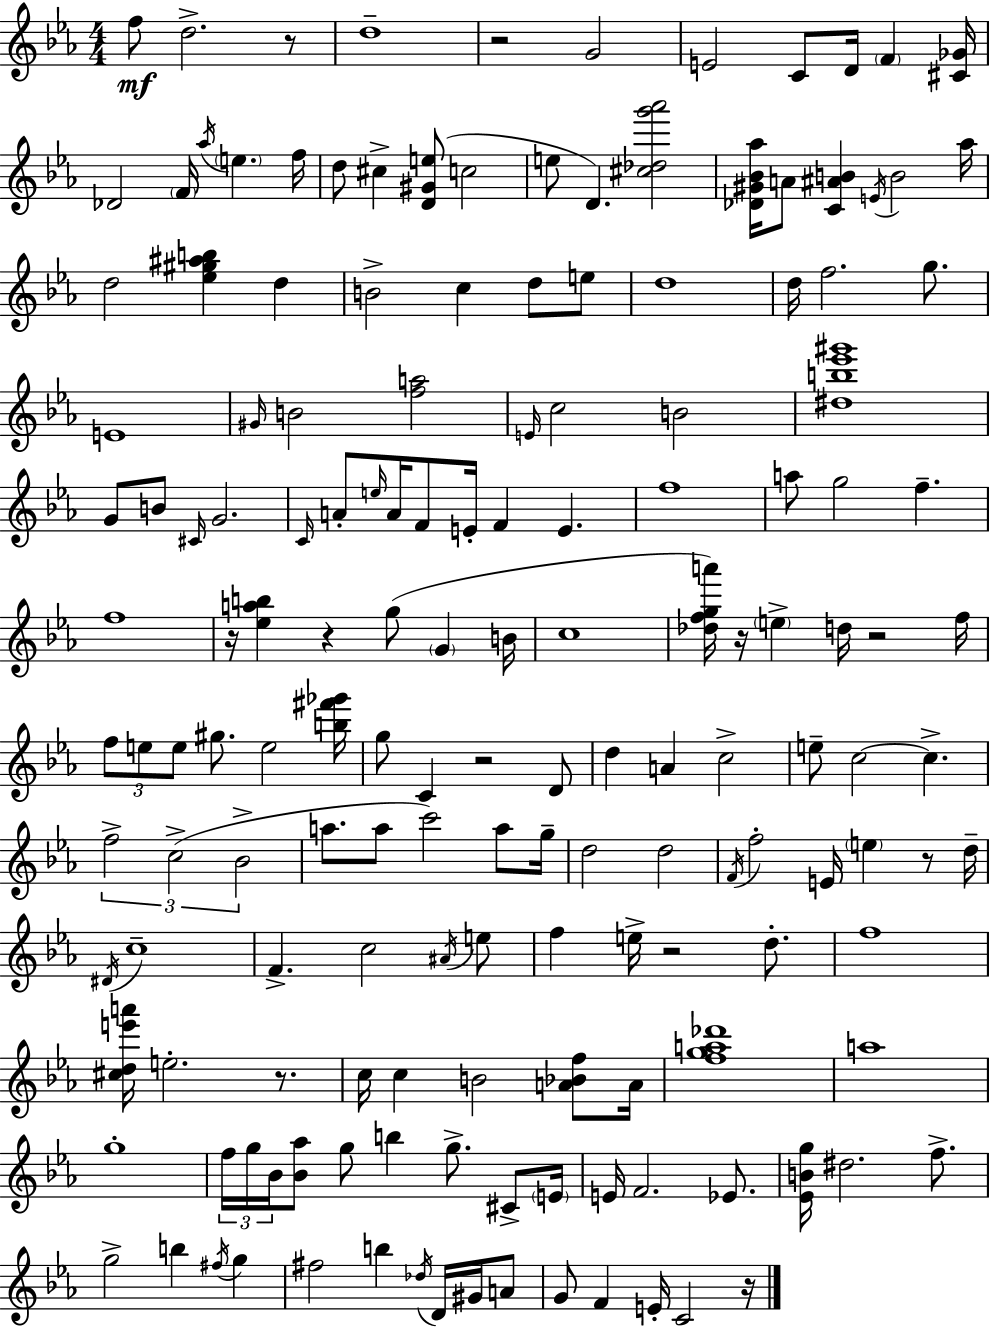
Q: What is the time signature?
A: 4/4